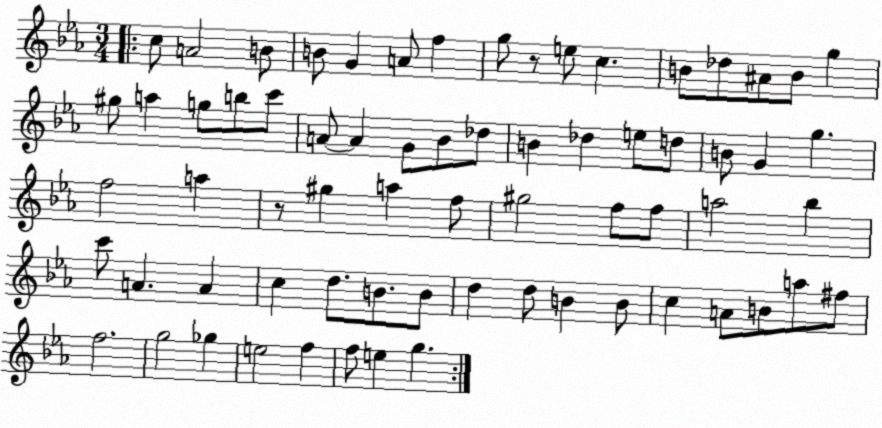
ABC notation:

X:1
T:
M:3/4
L:1/8
K:Eb
|: c =A4 =B | =B G2 =A f2 | g z =e c3 | =B _d ^A =B g2 |
^g =a2 =g =b c' | =A- =A2 G B _d | =B2 _d2 =e =d | =B G2 g3 |
f4 =a2 | z ^g2 =a2 f | ^g4 f f | =a4 b2 |
c' =A3 =A2 | c2 d3/2 =B3/2 =B | d2 d =B2 =B | c2 =A =B =a ^f |
f6 | g4 _g2 | =e4 f2 | f =e2 g3 :|